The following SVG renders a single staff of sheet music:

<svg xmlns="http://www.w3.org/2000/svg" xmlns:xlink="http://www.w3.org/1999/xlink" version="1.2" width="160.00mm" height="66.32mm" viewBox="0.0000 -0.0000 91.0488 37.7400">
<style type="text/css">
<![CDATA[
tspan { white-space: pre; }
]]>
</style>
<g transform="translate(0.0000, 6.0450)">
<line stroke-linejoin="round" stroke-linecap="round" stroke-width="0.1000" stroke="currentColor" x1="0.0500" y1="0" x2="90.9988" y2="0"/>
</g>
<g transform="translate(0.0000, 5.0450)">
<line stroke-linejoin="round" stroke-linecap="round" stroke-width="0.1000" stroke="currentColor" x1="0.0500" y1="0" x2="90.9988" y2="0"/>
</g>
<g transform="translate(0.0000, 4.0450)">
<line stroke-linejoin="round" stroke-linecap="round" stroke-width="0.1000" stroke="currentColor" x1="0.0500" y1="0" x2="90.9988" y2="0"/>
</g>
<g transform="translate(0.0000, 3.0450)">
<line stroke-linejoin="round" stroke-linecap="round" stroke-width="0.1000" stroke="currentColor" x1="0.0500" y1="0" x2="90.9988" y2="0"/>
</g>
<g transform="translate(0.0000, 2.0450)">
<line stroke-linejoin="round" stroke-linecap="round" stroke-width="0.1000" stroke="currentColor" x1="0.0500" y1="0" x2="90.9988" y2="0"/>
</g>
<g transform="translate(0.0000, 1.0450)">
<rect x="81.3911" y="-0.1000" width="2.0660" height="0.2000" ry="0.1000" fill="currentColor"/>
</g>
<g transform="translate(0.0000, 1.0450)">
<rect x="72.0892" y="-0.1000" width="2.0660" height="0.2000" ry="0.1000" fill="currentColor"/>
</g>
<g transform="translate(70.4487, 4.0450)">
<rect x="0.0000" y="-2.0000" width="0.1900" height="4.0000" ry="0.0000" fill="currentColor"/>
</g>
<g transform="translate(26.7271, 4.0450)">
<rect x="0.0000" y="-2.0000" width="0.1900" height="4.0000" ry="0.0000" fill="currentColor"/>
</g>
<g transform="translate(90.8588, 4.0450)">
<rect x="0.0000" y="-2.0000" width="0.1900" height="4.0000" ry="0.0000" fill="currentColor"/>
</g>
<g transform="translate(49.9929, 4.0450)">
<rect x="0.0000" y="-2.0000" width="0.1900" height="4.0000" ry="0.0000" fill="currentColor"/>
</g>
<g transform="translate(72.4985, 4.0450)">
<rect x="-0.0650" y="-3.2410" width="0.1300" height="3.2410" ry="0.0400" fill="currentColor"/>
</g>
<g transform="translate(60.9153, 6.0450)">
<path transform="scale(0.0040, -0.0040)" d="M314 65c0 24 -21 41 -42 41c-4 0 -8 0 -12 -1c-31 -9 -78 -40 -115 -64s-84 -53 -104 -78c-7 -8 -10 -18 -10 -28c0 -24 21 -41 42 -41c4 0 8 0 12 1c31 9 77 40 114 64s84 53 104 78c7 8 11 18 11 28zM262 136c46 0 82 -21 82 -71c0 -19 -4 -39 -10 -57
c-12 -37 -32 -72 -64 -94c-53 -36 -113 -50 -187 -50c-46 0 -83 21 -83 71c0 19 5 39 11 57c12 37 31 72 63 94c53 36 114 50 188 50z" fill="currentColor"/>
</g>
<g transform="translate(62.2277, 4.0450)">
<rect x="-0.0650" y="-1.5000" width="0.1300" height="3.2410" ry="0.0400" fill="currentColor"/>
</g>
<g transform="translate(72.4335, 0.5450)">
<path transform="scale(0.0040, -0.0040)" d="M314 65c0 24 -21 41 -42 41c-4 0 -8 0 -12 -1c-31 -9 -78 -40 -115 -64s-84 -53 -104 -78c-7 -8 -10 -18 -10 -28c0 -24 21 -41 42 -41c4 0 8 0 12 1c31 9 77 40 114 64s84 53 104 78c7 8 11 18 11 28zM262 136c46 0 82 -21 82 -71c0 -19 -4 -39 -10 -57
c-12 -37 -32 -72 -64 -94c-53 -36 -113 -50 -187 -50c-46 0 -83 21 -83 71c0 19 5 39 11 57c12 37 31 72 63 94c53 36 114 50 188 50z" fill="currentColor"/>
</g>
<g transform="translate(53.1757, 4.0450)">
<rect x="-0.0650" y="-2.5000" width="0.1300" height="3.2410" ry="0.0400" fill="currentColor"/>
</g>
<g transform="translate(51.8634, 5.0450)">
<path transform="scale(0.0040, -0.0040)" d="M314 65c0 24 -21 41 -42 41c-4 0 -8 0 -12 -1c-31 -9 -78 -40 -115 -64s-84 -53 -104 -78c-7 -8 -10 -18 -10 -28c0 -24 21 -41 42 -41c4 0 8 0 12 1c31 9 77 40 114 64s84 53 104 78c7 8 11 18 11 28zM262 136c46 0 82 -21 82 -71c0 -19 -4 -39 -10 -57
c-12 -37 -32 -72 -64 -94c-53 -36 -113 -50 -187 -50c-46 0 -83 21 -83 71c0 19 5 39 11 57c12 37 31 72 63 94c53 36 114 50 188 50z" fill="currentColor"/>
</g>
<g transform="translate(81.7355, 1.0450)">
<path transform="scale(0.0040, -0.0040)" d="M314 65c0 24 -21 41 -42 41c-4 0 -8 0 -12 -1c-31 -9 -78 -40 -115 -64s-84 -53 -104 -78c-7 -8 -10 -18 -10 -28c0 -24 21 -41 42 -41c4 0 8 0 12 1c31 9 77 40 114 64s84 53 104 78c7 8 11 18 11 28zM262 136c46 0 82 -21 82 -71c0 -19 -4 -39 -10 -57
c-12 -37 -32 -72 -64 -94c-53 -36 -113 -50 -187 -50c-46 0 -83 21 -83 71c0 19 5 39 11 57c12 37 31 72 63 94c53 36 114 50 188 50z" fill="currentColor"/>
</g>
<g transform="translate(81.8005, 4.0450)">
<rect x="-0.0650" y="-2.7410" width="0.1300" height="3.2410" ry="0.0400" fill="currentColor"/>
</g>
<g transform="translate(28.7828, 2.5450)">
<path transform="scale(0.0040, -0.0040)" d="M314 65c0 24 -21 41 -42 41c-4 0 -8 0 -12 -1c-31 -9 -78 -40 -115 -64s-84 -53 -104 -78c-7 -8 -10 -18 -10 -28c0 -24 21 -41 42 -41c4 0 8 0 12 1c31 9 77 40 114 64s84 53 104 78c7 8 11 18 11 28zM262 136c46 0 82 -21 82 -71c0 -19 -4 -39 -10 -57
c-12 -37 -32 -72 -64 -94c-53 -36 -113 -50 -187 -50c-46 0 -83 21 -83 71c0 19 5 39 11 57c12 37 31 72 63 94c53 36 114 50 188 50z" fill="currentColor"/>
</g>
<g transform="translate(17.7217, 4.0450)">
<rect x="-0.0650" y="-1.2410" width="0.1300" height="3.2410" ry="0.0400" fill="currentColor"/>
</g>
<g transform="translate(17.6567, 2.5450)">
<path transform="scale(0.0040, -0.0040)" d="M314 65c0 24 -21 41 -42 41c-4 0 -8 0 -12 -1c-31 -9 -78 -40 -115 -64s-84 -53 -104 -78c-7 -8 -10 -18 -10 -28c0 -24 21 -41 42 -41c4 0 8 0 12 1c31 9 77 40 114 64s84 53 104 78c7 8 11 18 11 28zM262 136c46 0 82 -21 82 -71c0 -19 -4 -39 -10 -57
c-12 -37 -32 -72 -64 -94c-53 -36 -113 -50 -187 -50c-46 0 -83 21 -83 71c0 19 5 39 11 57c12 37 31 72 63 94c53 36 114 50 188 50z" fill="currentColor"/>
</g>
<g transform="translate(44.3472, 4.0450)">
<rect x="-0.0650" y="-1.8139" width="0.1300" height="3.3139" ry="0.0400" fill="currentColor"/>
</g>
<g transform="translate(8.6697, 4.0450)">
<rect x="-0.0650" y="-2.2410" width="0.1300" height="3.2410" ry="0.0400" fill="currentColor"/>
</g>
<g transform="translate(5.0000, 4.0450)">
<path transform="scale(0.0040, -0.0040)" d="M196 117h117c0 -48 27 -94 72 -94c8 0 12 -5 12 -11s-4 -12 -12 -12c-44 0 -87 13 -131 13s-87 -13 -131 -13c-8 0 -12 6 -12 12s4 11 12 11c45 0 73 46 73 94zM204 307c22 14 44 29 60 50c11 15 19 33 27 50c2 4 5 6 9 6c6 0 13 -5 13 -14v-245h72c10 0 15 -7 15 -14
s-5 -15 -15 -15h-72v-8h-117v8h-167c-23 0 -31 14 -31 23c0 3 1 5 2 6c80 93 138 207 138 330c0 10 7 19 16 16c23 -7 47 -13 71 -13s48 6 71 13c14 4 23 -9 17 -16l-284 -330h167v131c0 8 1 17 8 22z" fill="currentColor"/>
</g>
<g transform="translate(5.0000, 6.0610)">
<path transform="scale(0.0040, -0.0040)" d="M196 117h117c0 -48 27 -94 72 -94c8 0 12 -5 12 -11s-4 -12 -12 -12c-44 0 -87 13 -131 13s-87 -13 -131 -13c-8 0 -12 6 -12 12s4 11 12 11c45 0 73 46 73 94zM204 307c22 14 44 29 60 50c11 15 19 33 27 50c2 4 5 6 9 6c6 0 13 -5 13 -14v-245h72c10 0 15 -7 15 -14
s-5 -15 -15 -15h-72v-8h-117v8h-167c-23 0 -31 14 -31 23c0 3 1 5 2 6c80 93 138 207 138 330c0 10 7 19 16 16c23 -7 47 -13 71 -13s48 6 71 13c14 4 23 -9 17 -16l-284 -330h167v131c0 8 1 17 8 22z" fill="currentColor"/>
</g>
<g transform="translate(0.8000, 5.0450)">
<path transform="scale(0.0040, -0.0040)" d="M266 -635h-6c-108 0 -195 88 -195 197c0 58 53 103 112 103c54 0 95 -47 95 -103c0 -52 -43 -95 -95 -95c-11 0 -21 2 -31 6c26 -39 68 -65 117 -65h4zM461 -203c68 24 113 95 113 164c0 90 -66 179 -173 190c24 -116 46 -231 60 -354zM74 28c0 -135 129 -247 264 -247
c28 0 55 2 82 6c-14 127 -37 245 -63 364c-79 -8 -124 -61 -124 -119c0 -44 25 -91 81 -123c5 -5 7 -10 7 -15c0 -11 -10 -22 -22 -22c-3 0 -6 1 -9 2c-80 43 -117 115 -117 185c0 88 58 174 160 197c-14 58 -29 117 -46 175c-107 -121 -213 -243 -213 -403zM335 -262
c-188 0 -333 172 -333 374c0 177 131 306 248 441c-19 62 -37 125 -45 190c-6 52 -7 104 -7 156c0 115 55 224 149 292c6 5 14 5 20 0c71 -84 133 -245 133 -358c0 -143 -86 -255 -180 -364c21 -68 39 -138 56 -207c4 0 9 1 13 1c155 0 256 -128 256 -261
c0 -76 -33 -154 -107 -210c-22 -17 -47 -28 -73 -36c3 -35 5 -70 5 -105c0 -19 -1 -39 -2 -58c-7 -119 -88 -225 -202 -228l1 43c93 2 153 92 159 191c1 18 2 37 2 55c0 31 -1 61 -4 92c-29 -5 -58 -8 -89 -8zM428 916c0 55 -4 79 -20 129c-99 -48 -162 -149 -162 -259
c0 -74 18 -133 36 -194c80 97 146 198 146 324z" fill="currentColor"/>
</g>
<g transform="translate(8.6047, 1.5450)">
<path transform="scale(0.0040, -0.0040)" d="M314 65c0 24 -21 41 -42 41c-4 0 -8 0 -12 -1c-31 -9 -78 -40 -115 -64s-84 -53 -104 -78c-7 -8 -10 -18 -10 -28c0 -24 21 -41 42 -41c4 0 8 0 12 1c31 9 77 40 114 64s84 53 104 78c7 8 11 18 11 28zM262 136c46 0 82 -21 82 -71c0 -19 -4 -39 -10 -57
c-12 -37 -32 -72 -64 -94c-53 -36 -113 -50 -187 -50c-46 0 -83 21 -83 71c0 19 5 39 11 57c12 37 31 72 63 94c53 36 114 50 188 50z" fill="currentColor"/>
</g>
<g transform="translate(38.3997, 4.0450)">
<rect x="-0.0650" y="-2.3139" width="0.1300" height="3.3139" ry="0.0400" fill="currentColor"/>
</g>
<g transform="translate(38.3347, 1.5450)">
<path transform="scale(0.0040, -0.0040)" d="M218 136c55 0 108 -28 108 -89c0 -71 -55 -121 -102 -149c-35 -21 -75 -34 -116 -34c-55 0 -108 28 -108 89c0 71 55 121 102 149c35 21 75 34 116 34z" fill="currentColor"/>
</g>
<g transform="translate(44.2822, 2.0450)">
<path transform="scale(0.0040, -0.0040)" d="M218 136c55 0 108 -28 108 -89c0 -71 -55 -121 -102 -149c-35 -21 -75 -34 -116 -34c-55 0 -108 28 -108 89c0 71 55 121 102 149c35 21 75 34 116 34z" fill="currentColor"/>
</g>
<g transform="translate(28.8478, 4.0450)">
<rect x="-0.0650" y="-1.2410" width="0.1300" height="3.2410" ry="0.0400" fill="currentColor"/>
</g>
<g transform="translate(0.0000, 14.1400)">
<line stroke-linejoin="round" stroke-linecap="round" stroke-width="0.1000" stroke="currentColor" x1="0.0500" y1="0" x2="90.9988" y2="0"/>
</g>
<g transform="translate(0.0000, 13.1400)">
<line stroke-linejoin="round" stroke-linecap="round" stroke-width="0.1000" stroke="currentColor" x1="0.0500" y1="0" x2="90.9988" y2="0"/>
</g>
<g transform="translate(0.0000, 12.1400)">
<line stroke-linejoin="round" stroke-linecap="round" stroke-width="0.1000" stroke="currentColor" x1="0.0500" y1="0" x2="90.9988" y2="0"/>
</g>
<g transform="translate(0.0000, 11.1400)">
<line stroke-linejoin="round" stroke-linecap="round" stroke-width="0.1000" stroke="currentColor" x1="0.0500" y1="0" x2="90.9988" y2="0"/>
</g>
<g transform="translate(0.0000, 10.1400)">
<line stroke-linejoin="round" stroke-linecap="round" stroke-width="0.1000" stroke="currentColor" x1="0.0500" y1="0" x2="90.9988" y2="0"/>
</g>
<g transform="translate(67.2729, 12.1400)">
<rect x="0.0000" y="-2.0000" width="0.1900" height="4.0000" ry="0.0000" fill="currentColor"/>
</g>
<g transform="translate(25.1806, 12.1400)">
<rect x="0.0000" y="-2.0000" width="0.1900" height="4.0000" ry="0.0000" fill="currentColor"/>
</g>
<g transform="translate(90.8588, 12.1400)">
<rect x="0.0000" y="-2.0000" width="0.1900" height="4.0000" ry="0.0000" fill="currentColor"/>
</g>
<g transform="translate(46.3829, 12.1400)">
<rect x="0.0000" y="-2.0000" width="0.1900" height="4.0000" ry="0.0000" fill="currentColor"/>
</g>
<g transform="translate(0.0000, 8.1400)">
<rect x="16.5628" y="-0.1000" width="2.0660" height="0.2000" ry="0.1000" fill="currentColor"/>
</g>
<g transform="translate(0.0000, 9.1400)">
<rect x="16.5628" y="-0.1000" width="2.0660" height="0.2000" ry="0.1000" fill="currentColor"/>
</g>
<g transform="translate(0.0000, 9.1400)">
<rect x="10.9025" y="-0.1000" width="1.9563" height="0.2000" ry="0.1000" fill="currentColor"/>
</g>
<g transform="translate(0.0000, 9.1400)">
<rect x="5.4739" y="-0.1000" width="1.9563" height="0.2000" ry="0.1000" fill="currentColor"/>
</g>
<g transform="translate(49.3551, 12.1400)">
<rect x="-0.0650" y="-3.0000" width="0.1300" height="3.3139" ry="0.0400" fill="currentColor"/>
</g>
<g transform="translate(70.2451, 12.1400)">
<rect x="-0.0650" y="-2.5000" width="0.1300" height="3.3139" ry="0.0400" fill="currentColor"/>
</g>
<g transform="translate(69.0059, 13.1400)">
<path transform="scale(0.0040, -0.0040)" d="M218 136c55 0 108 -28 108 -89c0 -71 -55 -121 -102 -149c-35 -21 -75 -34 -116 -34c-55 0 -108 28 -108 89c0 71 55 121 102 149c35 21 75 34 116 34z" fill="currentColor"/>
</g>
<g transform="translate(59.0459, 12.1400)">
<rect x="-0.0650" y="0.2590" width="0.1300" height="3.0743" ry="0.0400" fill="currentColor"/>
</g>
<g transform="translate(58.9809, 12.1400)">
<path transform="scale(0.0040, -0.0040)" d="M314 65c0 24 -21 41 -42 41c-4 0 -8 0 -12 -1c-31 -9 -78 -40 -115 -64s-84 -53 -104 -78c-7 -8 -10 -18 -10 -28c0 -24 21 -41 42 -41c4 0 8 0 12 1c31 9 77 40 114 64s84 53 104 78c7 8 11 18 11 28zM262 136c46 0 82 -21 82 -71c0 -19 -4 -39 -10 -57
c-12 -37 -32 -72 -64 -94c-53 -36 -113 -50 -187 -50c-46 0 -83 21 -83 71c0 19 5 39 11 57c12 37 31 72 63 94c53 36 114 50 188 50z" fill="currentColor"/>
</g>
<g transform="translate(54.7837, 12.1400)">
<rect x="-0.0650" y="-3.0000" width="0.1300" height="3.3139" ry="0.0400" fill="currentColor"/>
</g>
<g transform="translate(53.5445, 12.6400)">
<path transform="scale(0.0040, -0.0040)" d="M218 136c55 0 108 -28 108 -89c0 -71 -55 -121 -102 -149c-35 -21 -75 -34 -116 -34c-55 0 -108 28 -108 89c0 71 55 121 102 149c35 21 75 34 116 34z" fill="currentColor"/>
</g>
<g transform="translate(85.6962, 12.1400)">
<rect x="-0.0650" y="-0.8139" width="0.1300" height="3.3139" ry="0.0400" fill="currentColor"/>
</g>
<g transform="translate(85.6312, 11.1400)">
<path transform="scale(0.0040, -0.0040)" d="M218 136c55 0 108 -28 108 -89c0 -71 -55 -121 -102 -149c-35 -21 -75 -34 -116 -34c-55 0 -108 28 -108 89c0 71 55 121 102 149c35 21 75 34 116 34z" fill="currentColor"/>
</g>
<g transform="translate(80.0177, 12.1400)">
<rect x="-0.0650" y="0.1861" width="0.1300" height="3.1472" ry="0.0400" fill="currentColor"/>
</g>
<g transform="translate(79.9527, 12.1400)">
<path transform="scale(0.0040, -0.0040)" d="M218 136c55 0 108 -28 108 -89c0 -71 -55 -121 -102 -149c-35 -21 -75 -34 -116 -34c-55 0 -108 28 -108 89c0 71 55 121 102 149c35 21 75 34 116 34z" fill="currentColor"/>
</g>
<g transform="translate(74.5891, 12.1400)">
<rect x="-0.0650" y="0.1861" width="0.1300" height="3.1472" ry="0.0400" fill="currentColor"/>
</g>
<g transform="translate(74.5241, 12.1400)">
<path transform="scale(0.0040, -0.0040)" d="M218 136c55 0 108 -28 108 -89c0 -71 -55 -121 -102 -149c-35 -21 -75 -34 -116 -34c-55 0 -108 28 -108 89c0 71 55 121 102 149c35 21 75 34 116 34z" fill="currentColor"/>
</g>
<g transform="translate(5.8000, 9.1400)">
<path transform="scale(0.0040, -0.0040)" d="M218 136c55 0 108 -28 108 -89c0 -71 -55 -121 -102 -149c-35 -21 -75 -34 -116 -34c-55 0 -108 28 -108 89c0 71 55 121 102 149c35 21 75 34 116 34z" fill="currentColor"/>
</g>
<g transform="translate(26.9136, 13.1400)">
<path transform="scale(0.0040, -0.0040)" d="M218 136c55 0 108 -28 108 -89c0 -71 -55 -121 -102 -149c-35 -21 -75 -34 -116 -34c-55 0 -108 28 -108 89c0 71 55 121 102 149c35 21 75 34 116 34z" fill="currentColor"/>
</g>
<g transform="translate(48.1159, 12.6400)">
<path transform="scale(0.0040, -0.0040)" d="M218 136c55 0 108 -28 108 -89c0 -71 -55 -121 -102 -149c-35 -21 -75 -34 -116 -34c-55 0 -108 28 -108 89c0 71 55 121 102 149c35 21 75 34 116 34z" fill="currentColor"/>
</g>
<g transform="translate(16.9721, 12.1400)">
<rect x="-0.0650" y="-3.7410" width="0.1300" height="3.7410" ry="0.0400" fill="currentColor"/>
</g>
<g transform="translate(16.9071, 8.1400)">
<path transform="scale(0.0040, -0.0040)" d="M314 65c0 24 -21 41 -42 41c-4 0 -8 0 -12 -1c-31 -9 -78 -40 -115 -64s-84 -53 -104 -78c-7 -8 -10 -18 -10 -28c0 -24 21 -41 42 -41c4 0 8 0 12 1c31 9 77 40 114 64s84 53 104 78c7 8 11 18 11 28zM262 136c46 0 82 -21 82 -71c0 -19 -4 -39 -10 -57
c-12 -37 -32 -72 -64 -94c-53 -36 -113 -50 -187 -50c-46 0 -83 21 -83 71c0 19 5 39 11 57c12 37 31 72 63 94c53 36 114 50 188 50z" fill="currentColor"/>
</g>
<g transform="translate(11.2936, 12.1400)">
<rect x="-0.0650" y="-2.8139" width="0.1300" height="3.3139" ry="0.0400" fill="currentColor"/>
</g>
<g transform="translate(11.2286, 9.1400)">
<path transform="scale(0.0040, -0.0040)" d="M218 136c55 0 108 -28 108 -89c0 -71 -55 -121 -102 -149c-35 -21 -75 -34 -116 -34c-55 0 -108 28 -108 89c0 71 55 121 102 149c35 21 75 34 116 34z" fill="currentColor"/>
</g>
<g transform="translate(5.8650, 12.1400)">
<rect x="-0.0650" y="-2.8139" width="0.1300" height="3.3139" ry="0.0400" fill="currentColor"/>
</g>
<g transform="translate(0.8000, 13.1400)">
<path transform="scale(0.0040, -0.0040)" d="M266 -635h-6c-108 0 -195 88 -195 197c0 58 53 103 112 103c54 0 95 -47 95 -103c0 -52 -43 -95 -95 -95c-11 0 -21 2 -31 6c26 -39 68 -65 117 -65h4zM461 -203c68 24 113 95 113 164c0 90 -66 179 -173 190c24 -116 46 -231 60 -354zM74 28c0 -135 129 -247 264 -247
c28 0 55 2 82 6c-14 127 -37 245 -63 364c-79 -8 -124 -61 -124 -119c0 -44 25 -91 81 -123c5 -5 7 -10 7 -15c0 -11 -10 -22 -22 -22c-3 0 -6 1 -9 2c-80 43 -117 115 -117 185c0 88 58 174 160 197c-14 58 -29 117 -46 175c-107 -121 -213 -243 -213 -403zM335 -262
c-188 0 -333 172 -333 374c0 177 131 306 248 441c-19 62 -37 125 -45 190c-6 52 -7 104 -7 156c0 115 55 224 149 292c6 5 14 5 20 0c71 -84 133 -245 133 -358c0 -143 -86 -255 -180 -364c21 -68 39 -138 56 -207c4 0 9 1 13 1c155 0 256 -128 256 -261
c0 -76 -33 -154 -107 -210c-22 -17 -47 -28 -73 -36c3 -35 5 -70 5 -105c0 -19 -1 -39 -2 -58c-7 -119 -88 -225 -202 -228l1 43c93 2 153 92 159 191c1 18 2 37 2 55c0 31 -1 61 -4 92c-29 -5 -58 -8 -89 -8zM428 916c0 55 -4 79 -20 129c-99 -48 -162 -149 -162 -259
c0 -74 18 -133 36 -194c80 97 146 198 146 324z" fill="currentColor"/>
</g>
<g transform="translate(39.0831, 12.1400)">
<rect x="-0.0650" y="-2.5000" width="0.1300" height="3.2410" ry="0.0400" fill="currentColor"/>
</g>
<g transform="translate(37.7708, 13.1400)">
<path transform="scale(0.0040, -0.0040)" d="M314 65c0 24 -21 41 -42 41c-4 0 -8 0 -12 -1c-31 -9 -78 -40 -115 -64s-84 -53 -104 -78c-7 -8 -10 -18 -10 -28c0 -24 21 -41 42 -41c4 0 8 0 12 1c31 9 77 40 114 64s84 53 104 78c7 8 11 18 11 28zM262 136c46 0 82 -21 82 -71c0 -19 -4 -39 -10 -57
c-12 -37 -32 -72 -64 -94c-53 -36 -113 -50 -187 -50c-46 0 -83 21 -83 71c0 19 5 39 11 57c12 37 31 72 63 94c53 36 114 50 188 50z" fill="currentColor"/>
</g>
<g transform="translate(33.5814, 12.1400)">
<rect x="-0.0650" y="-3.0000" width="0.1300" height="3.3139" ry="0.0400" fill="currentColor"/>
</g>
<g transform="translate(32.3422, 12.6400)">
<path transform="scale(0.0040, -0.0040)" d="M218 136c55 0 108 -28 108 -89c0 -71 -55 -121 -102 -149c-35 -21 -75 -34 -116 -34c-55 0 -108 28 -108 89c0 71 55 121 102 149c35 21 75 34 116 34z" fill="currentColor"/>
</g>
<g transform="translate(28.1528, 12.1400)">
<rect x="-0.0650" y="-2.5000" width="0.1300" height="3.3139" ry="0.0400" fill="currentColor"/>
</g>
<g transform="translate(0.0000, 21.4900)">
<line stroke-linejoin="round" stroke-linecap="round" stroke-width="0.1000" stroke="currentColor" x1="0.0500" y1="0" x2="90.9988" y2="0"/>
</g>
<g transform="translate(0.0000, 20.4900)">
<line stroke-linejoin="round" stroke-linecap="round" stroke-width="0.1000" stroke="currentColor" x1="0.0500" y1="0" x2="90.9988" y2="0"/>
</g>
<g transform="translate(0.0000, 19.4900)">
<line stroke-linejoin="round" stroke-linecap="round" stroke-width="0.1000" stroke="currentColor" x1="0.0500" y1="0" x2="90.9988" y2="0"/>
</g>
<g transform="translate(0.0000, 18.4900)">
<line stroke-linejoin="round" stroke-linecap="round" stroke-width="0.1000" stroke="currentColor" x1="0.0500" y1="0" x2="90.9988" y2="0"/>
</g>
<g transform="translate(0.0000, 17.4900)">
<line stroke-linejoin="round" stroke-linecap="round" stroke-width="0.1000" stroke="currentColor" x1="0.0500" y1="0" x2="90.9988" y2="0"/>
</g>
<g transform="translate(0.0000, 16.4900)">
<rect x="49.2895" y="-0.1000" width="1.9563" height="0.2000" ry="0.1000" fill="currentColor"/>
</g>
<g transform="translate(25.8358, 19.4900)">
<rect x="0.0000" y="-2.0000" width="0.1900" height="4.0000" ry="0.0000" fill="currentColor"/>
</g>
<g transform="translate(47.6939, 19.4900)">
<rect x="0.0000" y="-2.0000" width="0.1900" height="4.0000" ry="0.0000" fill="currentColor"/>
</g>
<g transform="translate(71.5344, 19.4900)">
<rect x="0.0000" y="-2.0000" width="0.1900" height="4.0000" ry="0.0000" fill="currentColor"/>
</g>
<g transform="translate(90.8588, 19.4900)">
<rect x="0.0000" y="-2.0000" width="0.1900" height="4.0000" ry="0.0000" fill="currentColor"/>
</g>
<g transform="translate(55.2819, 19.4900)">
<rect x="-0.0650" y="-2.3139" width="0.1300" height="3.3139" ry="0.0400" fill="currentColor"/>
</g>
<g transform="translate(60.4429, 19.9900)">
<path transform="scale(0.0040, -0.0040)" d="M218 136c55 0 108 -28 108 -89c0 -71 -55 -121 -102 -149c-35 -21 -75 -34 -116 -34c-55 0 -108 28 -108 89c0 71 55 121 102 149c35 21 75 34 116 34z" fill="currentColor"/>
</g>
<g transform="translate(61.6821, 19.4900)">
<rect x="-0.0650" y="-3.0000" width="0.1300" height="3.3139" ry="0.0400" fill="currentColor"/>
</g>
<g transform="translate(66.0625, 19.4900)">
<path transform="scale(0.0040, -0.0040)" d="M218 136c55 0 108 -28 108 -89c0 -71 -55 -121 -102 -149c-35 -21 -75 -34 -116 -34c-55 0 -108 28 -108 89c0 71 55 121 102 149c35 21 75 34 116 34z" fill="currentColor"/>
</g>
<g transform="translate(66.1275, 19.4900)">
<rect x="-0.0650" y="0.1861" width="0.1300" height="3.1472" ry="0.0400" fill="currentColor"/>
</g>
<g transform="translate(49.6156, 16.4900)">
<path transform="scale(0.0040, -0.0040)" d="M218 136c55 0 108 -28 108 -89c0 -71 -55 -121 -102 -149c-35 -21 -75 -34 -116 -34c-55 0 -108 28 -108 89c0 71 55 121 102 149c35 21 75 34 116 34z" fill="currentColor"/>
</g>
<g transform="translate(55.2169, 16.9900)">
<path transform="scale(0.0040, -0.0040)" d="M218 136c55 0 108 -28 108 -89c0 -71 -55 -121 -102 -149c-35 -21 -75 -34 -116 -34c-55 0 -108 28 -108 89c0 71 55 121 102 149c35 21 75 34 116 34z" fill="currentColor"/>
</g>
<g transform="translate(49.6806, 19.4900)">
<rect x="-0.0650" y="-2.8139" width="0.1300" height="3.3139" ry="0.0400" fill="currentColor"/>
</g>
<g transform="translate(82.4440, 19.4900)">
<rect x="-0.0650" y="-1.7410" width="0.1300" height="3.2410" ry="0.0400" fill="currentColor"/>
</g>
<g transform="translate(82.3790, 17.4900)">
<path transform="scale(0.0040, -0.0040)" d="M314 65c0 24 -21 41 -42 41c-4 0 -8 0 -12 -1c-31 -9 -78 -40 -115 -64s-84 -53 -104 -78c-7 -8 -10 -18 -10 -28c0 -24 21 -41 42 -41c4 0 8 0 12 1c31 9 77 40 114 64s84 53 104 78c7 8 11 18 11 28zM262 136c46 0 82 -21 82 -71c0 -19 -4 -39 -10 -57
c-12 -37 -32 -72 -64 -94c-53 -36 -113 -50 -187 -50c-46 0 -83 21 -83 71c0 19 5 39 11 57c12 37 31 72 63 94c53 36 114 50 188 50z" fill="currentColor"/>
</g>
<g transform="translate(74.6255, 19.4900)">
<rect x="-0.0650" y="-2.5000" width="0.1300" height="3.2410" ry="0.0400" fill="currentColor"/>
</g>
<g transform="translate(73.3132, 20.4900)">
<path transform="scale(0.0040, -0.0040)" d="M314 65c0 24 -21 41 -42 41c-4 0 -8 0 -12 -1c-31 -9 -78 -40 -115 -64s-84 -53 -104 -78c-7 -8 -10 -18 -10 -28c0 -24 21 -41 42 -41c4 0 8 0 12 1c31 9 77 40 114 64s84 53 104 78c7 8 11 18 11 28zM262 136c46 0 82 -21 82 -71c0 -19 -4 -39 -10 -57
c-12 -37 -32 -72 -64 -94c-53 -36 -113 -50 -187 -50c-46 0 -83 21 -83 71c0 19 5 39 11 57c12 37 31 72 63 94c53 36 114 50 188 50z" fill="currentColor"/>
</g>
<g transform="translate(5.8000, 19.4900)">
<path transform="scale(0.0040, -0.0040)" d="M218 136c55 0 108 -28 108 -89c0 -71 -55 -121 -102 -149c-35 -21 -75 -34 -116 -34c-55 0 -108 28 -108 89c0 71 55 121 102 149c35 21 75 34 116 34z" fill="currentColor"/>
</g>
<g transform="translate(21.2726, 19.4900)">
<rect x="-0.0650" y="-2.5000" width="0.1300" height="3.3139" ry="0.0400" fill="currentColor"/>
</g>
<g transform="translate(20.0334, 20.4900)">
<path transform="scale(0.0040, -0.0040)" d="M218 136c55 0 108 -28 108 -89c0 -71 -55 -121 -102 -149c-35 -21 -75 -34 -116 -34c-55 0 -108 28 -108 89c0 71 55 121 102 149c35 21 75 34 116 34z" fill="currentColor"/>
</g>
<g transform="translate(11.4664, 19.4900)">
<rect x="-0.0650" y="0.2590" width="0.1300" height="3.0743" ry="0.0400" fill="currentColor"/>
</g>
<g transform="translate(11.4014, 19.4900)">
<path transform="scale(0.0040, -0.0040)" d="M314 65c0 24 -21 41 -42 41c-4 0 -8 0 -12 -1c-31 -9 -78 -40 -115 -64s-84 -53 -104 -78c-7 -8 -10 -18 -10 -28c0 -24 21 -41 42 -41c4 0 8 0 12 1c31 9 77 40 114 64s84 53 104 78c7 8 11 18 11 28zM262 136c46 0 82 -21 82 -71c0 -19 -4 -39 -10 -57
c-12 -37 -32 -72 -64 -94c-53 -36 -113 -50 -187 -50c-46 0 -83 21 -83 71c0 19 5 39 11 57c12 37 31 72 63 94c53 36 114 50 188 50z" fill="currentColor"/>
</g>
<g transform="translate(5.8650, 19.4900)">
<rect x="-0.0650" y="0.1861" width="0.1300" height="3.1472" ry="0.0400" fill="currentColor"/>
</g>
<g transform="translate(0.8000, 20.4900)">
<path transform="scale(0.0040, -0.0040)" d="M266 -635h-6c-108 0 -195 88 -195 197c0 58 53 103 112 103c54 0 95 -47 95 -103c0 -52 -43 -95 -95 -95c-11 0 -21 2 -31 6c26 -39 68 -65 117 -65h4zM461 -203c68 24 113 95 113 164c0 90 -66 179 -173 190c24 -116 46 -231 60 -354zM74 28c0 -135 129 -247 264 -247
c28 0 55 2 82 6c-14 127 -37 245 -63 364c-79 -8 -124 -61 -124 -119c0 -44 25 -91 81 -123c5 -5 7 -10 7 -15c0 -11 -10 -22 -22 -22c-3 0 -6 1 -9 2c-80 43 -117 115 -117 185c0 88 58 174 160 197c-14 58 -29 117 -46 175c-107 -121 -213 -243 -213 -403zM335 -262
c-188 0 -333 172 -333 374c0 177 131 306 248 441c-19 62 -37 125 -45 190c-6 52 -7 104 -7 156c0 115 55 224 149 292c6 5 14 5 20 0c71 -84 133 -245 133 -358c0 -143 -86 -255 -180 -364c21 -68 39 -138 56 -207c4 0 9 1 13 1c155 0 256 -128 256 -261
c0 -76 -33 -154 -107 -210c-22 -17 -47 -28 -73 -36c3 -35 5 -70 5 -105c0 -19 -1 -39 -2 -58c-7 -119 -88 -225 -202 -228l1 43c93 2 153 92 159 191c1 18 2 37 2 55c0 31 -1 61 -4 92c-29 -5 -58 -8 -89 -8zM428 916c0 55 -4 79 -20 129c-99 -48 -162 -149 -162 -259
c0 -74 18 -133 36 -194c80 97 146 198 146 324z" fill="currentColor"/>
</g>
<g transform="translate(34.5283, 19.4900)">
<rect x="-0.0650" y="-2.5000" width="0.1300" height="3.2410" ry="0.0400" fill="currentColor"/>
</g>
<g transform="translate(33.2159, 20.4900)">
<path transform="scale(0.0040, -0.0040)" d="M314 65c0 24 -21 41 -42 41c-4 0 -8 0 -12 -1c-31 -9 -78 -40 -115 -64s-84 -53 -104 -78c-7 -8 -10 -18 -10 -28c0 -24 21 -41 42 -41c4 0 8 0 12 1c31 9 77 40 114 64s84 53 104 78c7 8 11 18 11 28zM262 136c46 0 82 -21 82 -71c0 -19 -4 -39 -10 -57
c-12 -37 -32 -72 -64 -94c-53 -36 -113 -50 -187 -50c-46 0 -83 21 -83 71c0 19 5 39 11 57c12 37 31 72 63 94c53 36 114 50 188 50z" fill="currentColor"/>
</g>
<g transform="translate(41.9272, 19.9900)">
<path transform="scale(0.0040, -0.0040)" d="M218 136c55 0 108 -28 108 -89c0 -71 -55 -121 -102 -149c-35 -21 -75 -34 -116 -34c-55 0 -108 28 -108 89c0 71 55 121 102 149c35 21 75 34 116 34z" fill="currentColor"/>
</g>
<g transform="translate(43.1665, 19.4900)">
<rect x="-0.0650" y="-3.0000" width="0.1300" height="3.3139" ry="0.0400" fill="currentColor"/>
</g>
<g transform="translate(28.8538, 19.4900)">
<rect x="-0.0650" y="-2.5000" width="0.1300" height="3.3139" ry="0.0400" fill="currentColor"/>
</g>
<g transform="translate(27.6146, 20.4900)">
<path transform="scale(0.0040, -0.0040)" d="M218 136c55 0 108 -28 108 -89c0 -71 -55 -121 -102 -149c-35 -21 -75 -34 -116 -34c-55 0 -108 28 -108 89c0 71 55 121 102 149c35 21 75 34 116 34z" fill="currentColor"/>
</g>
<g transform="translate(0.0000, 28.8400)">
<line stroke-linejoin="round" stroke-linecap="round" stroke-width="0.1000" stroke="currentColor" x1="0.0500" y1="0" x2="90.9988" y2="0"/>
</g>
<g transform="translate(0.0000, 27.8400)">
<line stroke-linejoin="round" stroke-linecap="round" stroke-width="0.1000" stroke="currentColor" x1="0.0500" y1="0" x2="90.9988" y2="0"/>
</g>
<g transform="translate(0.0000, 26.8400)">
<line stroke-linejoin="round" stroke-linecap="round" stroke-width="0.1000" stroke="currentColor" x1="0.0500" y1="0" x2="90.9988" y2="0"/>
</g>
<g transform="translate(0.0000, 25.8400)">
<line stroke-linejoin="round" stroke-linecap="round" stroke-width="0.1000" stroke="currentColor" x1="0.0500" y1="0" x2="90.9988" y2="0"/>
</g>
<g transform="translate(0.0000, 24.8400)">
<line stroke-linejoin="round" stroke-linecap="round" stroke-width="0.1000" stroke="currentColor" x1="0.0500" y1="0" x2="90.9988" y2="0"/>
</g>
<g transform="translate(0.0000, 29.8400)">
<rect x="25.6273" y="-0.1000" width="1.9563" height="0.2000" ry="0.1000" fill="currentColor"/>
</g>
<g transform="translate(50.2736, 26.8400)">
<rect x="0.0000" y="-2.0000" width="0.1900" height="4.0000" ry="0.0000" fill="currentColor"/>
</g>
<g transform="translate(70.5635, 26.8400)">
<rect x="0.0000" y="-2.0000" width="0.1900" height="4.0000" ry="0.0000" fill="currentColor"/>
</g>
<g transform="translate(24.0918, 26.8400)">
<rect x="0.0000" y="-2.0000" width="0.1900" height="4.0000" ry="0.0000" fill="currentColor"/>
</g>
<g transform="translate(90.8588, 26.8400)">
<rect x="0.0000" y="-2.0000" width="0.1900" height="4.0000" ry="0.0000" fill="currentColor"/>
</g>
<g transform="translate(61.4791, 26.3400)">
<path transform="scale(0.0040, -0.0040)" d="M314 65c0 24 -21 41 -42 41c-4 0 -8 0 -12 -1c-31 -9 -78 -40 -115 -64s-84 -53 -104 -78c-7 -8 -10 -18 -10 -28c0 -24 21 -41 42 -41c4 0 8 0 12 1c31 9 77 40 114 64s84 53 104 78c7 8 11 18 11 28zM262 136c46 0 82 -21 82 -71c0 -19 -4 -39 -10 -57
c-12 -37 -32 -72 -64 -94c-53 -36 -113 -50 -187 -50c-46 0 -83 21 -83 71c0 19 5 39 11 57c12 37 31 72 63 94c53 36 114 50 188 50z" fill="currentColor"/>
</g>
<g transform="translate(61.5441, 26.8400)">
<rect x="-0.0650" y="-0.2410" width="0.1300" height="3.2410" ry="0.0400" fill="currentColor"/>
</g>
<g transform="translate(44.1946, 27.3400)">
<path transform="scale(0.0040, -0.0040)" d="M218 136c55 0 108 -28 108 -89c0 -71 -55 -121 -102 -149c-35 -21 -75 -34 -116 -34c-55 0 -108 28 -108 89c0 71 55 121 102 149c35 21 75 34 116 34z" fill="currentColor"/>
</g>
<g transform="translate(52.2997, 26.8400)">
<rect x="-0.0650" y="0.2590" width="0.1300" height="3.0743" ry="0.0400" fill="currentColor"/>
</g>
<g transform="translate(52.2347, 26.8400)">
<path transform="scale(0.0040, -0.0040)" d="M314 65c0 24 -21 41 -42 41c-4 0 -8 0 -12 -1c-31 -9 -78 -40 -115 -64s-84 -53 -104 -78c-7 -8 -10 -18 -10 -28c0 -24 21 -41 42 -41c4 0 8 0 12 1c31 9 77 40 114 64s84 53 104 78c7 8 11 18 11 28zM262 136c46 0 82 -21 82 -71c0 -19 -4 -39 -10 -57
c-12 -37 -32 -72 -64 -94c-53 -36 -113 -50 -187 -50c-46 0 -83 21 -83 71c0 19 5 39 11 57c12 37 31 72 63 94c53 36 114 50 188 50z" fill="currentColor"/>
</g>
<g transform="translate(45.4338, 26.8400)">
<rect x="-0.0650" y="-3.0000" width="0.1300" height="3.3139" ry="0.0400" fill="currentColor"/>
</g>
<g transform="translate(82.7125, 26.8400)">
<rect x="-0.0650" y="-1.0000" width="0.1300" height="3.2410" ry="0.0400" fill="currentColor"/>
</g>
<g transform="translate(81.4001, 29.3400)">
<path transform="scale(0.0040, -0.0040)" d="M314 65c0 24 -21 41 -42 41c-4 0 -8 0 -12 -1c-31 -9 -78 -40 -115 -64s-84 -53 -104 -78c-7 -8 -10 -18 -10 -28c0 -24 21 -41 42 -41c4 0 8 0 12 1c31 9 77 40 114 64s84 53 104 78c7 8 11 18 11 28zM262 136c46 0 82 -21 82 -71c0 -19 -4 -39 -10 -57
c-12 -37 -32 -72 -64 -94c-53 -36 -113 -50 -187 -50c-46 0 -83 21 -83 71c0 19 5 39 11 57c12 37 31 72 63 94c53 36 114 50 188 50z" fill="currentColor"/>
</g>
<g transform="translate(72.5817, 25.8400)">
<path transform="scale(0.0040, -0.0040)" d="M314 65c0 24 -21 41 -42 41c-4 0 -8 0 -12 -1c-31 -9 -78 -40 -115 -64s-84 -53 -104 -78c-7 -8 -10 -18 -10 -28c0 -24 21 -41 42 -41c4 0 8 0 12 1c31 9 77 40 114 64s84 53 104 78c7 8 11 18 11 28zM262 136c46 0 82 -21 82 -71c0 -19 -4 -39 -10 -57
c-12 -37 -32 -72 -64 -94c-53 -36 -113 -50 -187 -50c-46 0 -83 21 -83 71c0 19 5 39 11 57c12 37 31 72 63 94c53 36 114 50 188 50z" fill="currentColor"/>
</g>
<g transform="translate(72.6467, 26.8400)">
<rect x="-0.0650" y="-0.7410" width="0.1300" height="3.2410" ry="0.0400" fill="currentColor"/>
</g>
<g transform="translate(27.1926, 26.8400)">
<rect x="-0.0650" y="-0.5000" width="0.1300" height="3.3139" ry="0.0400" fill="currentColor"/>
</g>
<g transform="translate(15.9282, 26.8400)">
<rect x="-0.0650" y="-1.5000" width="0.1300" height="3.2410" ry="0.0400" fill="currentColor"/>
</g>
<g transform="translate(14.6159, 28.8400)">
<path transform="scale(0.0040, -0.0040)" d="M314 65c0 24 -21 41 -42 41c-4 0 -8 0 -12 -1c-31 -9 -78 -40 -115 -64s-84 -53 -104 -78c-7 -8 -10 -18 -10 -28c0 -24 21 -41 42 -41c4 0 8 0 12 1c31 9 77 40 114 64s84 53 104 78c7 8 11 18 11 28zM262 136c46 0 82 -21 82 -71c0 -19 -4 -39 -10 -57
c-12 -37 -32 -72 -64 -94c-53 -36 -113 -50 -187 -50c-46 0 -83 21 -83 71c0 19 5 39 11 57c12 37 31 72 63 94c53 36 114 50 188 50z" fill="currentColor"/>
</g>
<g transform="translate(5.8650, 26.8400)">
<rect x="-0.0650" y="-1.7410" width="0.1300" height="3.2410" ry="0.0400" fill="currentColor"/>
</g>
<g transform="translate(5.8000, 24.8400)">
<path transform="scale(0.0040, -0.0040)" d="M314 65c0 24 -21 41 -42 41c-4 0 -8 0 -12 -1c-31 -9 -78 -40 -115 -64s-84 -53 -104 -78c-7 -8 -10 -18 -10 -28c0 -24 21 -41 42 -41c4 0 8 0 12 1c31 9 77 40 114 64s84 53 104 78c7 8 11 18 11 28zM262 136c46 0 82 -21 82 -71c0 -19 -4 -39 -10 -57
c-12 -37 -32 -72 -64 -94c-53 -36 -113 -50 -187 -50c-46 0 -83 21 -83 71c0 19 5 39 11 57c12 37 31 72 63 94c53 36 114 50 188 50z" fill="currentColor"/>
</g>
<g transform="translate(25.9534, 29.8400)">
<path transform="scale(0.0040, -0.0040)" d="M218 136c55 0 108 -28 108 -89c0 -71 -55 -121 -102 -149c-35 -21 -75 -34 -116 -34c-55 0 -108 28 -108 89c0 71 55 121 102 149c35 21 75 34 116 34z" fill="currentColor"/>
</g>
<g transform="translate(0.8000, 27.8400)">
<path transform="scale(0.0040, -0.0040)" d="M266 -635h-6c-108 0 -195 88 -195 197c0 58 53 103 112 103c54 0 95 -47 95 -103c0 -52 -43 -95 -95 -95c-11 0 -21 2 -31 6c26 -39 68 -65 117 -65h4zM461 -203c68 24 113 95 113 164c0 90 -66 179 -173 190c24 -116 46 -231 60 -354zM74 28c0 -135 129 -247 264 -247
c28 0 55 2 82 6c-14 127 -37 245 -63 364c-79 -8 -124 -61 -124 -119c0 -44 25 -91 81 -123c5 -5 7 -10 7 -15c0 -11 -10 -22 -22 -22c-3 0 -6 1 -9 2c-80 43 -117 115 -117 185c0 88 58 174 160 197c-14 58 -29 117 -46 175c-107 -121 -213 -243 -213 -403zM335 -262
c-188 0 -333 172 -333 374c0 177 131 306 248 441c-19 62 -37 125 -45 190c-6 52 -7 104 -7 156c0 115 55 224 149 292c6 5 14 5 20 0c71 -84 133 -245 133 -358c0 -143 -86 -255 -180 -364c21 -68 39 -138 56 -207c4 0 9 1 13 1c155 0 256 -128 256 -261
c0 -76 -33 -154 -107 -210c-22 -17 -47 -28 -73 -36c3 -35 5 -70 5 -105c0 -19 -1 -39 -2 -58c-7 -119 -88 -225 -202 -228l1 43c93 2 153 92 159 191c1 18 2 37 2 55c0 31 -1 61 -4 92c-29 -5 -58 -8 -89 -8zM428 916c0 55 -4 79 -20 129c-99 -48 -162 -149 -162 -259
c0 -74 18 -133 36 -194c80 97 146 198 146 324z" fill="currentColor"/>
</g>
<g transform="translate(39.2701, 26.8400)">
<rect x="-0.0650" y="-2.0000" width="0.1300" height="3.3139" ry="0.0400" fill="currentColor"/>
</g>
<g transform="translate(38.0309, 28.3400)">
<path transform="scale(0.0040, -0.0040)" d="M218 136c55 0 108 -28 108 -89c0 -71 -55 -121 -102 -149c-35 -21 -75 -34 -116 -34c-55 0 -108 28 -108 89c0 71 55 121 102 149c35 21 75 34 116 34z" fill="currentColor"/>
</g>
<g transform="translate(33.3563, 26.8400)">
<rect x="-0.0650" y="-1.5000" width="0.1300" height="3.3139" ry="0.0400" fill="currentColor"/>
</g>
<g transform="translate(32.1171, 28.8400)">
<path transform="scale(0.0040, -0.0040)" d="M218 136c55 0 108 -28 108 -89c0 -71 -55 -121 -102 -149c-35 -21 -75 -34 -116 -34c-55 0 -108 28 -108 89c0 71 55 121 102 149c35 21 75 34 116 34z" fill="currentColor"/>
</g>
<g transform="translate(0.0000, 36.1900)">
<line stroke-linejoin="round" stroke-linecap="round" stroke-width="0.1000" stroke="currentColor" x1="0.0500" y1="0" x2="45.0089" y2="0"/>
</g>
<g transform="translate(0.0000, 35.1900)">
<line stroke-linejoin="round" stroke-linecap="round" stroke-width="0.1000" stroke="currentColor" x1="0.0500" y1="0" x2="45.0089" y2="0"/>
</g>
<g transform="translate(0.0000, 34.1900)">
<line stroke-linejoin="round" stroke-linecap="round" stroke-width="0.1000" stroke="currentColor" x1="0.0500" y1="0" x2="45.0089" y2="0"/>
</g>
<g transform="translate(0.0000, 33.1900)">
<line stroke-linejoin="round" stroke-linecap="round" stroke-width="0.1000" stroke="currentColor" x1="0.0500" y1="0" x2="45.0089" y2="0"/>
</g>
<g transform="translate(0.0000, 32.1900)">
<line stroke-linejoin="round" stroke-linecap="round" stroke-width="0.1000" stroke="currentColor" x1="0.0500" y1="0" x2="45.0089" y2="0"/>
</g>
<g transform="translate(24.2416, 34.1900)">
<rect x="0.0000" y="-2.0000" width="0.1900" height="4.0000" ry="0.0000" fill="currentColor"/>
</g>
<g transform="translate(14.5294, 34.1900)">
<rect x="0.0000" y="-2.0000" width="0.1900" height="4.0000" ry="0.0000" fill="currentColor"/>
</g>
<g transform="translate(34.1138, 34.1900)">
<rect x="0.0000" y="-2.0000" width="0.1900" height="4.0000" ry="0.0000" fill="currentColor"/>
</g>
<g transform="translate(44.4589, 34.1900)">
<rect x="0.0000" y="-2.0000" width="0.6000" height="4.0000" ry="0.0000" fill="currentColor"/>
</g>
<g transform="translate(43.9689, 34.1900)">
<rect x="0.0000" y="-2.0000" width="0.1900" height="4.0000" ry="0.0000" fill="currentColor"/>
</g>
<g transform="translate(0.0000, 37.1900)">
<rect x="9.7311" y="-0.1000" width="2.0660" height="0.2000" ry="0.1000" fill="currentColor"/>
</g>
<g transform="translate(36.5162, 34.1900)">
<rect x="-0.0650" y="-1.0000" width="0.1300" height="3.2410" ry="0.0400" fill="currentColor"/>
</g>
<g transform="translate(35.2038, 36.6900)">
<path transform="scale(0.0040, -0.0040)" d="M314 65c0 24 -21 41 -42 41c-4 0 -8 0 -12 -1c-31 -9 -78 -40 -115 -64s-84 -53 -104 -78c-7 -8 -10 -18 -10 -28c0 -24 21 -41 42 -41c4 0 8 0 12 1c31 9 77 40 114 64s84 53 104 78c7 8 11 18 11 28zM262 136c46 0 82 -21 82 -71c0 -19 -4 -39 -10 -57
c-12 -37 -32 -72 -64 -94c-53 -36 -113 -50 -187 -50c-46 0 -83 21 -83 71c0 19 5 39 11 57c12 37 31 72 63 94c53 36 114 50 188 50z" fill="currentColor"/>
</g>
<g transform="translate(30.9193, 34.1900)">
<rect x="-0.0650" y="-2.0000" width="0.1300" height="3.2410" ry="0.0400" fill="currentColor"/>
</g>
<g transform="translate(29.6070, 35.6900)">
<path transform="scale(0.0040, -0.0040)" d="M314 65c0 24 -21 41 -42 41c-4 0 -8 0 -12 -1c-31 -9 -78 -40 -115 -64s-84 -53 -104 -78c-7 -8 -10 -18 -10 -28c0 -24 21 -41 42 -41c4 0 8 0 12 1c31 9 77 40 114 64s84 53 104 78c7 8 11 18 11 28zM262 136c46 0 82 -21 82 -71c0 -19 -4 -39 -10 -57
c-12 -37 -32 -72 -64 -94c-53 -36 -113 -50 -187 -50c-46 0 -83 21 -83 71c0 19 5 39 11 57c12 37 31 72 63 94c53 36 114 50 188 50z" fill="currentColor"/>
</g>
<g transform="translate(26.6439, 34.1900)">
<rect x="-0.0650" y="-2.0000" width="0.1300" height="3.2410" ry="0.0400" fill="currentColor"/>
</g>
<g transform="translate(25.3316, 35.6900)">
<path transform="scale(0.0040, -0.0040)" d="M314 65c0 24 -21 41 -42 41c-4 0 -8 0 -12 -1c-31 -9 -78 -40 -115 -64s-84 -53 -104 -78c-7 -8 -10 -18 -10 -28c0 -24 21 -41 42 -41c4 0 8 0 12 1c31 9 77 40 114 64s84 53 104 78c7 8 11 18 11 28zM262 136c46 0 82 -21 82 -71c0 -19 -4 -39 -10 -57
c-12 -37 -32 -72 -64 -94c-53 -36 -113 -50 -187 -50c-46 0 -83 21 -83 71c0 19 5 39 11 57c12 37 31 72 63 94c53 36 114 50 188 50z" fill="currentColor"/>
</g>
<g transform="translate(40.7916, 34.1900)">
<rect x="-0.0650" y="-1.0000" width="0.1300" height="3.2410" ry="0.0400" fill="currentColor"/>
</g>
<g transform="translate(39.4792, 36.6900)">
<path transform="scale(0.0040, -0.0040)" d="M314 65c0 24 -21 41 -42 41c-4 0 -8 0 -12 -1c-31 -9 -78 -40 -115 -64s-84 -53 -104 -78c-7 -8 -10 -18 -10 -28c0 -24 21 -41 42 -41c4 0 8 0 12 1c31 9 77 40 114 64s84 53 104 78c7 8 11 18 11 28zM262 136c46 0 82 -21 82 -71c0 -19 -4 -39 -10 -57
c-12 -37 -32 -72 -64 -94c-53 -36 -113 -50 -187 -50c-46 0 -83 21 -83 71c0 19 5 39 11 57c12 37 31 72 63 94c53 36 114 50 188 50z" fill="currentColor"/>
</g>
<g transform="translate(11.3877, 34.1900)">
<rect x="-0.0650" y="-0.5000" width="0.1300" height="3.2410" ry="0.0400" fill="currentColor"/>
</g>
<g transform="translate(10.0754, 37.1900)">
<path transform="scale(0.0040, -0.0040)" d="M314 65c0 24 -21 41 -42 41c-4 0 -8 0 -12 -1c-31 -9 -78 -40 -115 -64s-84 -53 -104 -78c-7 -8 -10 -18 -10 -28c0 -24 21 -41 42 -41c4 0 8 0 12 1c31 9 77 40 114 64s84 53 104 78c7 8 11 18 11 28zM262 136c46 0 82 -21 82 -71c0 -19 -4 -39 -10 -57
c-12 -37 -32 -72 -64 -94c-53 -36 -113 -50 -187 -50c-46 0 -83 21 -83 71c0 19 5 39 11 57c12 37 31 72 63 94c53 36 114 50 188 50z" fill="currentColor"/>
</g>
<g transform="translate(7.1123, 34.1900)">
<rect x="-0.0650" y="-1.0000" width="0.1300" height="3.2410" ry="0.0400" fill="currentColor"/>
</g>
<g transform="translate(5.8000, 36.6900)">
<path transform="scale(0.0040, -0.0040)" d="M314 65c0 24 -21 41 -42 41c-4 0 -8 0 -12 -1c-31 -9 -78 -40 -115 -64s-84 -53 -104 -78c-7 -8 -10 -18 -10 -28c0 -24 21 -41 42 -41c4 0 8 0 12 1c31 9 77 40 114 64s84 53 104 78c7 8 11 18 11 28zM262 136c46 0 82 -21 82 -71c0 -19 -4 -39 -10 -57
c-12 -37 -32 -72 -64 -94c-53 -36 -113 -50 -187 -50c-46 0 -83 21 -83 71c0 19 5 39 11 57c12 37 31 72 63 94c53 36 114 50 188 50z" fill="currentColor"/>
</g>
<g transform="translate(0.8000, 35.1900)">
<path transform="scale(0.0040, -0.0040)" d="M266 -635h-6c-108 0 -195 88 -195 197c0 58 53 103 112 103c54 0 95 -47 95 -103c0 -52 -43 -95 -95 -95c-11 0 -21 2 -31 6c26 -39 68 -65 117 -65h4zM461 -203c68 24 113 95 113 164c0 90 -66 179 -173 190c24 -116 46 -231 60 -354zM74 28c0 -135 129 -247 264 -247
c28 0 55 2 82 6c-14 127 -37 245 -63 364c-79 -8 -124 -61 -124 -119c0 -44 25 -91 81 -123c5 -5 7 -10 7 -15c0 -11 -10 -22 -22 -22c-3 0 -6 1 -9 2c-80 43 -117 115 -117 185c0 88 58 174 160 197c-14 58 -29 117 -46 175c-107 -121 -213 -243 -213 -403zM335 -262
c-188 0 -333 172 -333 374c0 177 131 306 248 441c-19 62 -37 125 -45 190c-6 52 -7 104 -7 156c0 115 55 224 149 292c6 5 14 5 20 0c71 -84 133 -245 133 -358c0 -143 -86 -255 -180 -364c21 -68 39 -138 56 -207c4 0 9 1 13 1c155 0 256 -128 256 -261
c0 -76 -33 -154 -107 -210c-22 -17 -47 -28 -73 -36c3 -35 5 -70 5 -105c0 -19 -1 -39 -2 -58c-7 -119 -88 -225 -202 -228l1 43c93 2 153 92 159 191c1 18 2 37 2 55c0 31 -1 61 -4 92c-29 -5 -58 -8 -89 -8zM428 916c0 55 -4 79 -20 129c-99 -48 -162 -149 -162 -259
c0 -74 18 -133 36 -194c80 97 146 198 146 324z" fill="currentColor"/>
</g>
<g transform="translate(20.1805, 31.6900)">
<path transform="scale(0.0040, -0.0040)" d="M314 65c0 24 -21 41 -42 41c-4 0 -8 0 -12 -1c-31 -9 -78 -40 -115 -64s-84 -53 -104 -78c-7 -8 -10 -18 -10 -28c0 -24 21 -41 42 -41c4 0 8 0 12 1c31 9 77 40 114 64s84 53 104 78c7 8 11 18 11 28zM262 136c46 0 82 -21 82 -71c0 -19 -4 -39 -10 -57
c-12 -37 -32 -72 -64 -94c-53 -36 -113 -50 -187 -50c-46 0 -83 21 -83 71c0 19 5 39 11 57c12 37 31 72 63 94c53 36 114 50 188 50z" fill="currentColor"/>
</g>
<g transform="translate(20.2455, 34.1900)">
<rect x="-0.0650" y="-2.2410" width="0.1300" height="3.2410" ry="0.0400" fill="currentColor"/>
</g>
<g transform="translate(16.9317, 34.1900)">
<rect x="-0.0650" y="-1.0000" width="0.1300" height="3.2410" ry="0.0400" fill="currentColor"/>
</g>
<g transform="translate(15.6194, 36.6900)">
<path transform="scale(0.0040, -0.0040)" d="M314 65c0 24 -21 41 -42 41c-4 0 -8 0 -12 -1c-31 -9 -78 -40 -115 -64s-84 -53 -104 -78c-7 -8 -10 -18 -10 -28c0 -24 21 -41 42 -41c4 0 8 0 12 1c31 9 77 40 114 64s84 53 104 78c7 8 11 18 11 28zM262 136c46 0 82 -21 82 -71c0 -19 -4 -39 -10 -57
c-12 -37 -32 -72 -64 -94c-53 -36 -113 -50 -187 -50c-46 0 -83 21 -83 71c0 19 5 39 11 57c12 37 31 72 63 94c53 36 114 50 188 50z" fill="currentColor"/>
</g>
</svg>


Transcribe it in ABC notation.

X:1
T:
M:4/4
L:1/8
K:C
g4 e4 | e4 g2 f2 | G4 E4 | b4 a4 |
a2 a2 c'4 | G2 A2 G4 | A2 A2 B4 | G2 B2 B2 d2 |
B2 B4 G2 | G2 G4 A2 | a2 g2 A2 B2 | G4 f4 |
f4 E4 | C2 E2 F2 A2 | B4 c4 | d4 D4 |
D4 C4 | D4 g4 | F4 F4 | D4 D4 |]